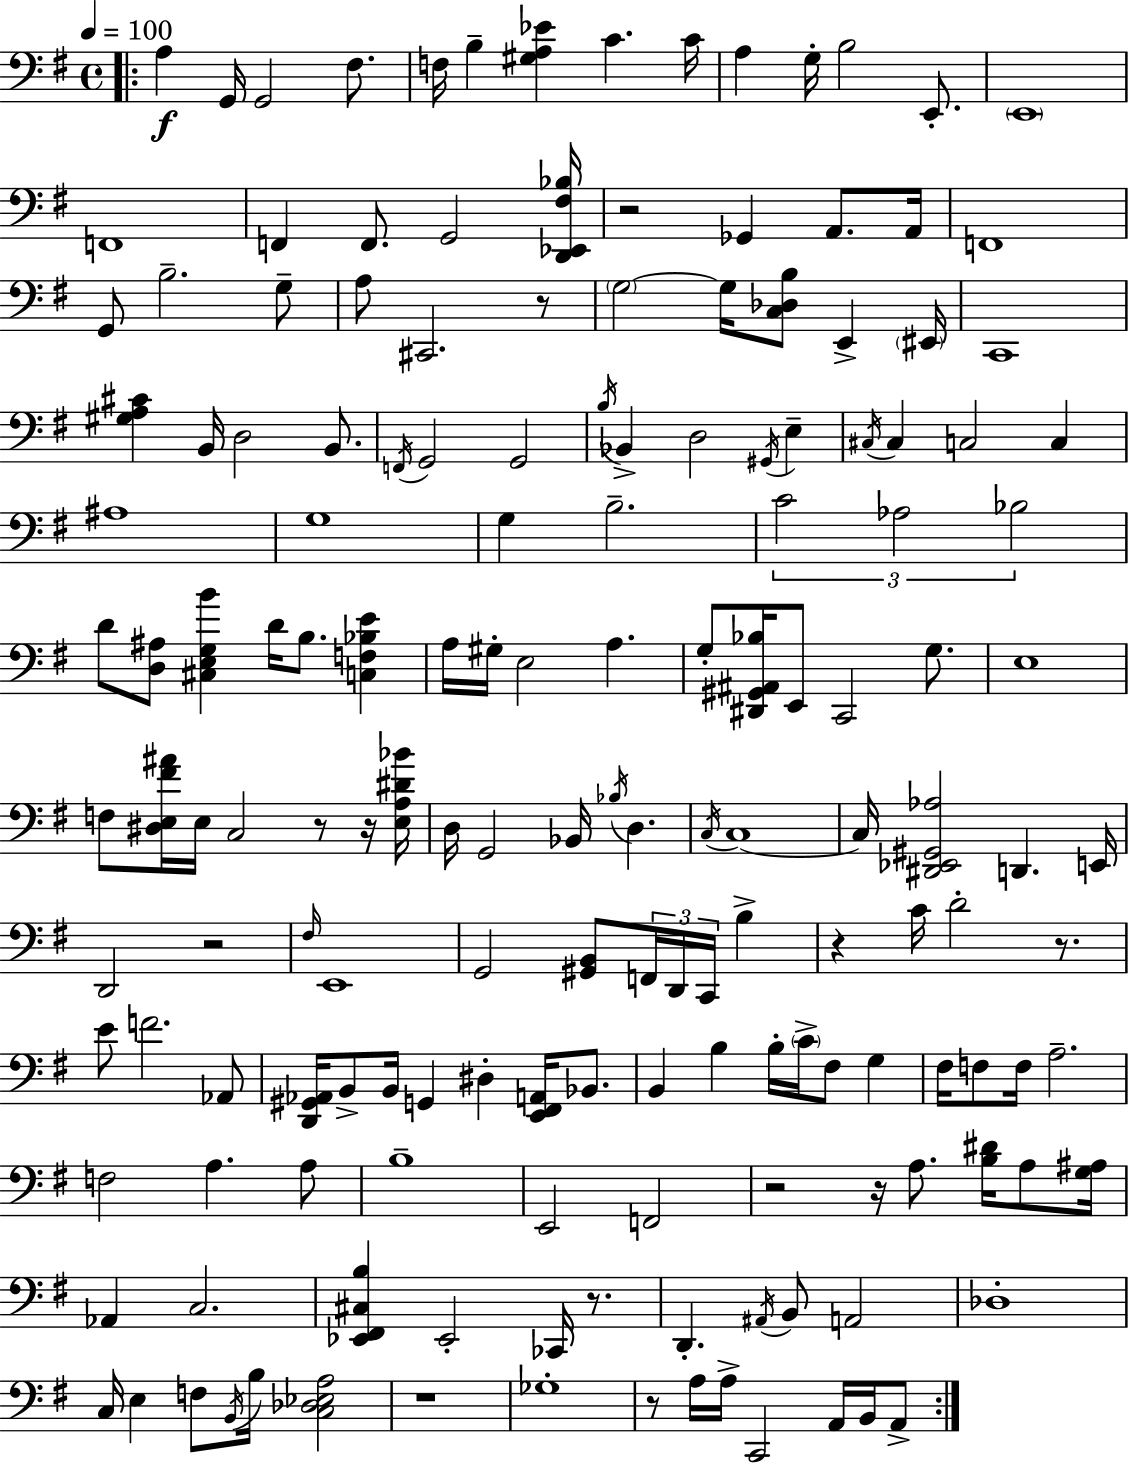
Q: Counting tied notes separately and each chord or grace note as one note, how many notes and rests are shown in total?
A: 165